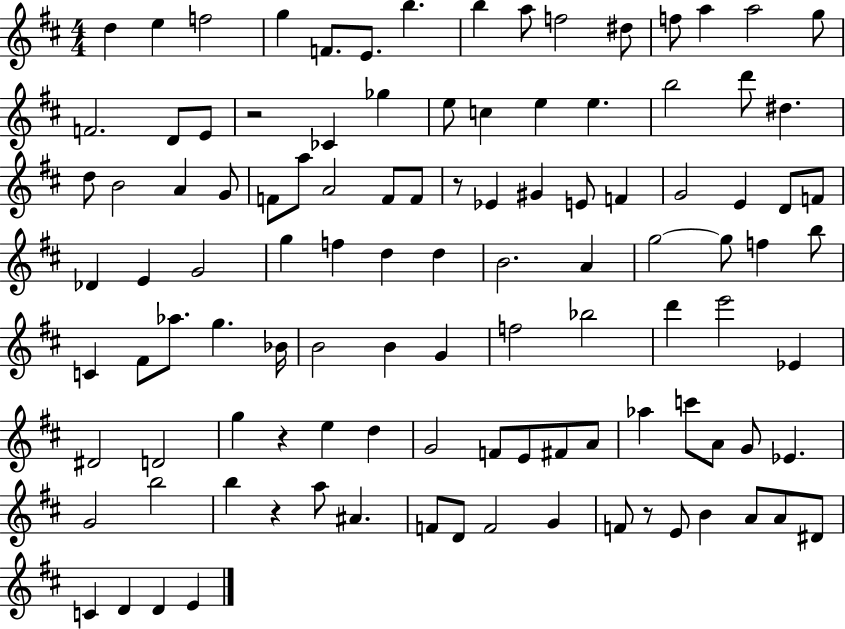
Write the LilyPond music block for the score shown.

{
  \clef treble
  \numericTimeSignature
  \time 4/4
  \key d \major
  d''4 e''4 f''2 | g''4 f'8. e'8. b''4. | b''4 a''8 f''2 dis''8 | f''8 a''4 a''2 g''8 | \break f'2. d'8 e'8 | r2 ces'4 ges''4 | e''8 c''4 e''4 e''4. | b''2 d'''8 dis''4. | \break d''8 b'2 a'4 g'8 | f'8 a''8 a'2 f'8 f'8 | r8 ees'4 gis'4 e'8 f'4 | g'2 e'4 d'8 f'8 | \break des'4 e'4 g'2 | g''4 f''4 d''4 d''4 | b'2. a'4 | g''2~ g''8 f''4 b''8 | \break c'4 fis'8 aes''8. g''4. bes'16 | b'2 b'4 g'4 | f''2 bes''2 | d'''4 e'''2 ees'4 | \break dis'2 d'2 | g''4 r4 e''4 d''4 | g'2 f'8 e'8 fis'8 a'8 | aes''4 c'''8 a'8 g'8 ees'4. | \break g'2 b''2 | b''4 r4 a''8 ais'4. | f'8 d'8 f'2 g'4 | f'8 r8 e'8 b'4 a'8 a'8 dis'8 | \break c'4 d'4 d'4 e'4 | \bar "|."
}